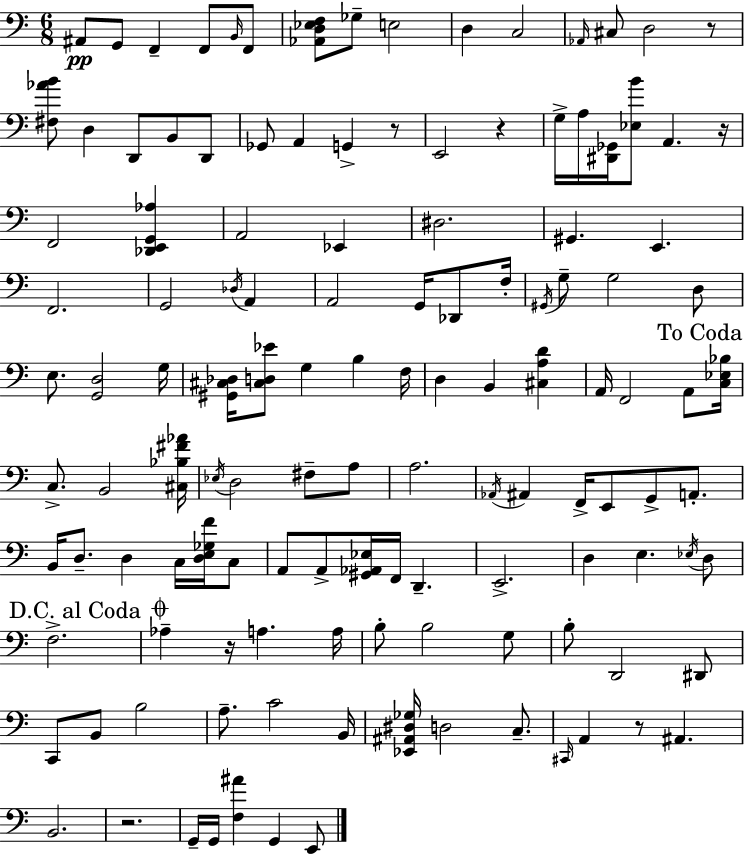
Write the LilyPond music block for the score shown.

{
  \clef bass
  \numericTimeSignature
  \time 6/8
  \key c \major
  ais,8\pp g,8 f,4-- f,8 \grace { b,16 } f,8 | <aes, d ees f>8 ges8-- e2 | d4 c2 | \grace { aes,16 } cis8 d2 r8 | \break <fis aes' b'>8 d4 d,8 b,8 d,8 | ges,8 a,4 g,4-> r8 | e,2 r4 | g16-> a16 <dis, ges,>16 <ees b'>8 a,4. r16 | \break f,2 <des, e, g, aes>4 | a,2 ees,4 | dis2. | gis,4. e,4. | \break f,2. | g,2 \acciaccatura { des16 } a,4 | a,2 g,16 des,8 f16-. | \acciaccatura { gis,16 } g8-- g2 d8 | \break e8. <g, d>2 g16 | <gis, cis des>16 <cis d ees'>8 g4 b4 f16 | d4 b,4 <cis a d'>4 | a,16 f,2 a,8 <c ees bes>16 | \break \once \override Score.RehearsalMark.break-visibility = #begin-of-line-invisible \once \override Score.RehearsalMark.self-alignment-X = #RIGHT \mark "To Coda" c8.-> b,2 <cis bes fis' aes'>16 | \acciaccatura { ees16 } d2 fis8-- a8 | a2. | \acciaccatura { aes,16 } ais,4 f,16-> e,8 g,8-> a,8.-. | \break b,16 d8.-- d4 c16 <d e ges f'>16 c8 | a,8 a,8-> <gis, aes, ees>16 f,16 d,4.-- | e,2.-> | d4 e4. \acciaccatura { ees16 } d8 | \break f2.-> | \once \override Score.RehearsalMark.break-visibility = #begin-of-line-invisible \once \override Score.RehearsalMark.self-alignment-X = #RIGHT \mark "D.C. al Coda" <>^\markup { \musicglyph "scripts.coda" } aes4-- r16 a4. a16 | b8-. b2 g8 | b8-. d,2 dis,8 | \break c,8 b,8 b2 | a8.-- c'2 b,16 | <ees, ais, dis ges>16 d2 c8.-- | \grace { cis,16 } a,4 r8 ais,4. | \break b,2. | r2. | g,16-- g,16 <f ais'>4 g,4 e,8 | \bar "|."
}